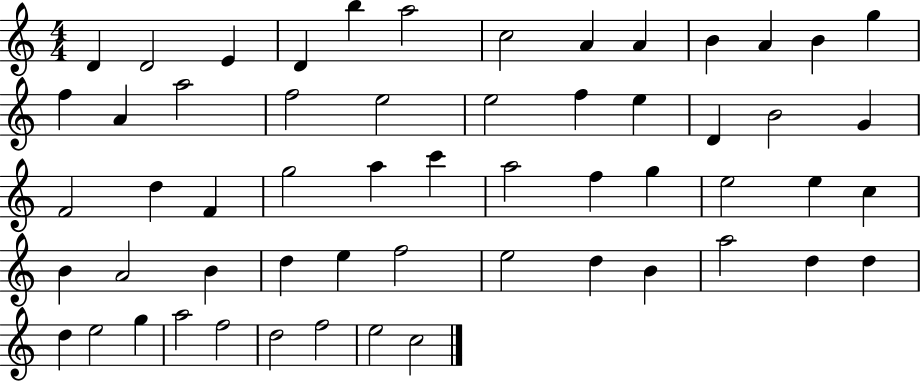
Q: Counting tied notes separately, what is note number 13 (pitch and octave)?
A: G5